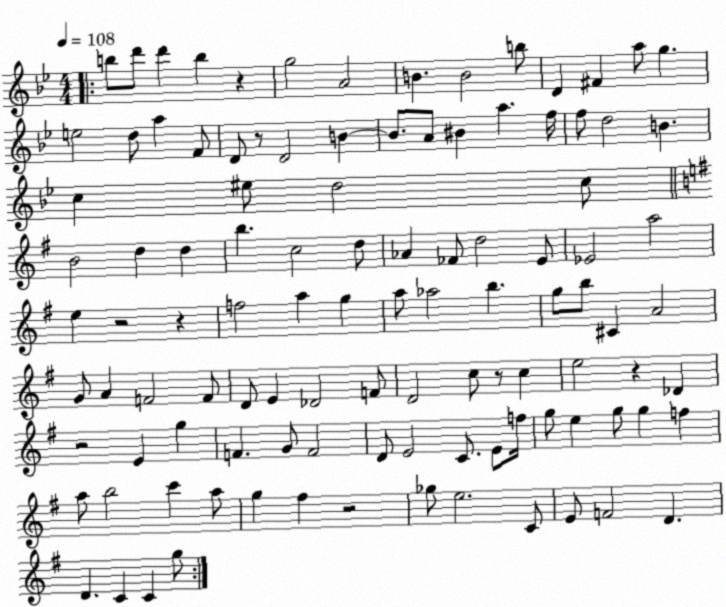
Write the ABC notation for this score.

X:1
T:
M:4/4
L:1/8
Q:1/4=108
K:Bb
|: =b d' d'2 =b2 z2 | g4 A4 | =B3 =B4 =b | D2 ^F2 a g3 |
=e4 d a2 F | D z D4 =B2- | =B3/2 A ^B2 a3 f/2 | f d4 =B3 |
c2 ^e d4 c ||
K:G
B4 d2 d2 | b3 c4 d | _A2 _F d4 E | _E4 a4 |
e2 z4 z2 | =f4 a2 g2 | a _a4 b3 | g b ^C2 A4 |
G A2 =F4 =F | D E2 _D4 =F | D4 c z c2 | e4 z2 _D2 |
z4 E2 g2 | =F3 G =F4 | D E4 C3/2 E =f/2 | g e2 g g2 =f2 |
a b4 c'2 a | g2 f2 z4 | _g e6 C | E =F4 D3 |
D3 C2 C2 g :|